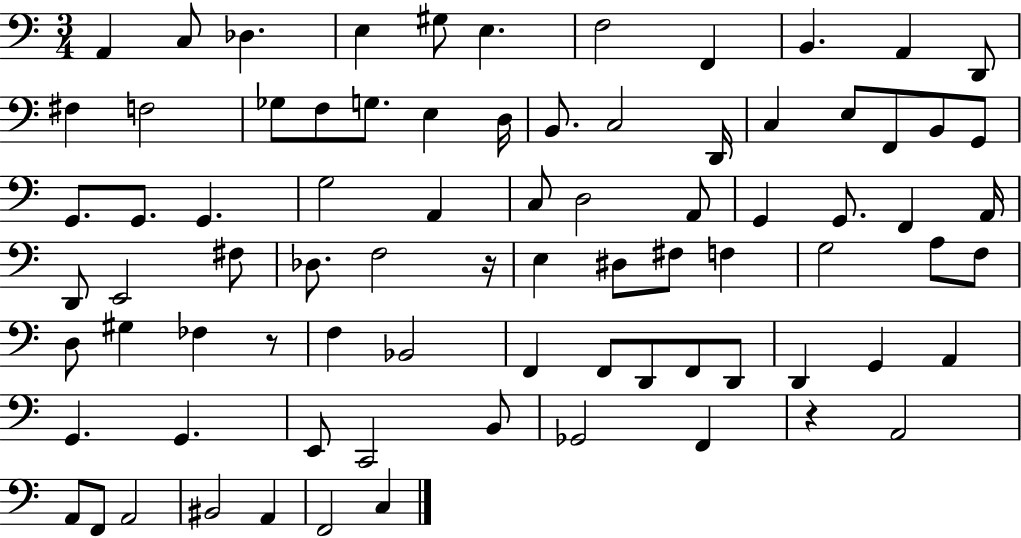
A2/q C3/e Db3/q. E3/q G#3/e E3/q. F3/h F2/q B2/q. A2/q D2/e F#3/q F3/h Gb3/e F3/e G3/e. E3/q D3/s B2/e. C3/h D2/s C3/q E3/e F2/e B2/e G2/e G2/e. G2/e. G2/q. G3/h A2/q C3/e D3/h A2/e G2/q G2/e. F2/q A2/s D2/e E2/h F#3/e Db3/e. F3/h R/s E3/q D#3/e F#3/e F3/q G3/h A3/e F3/e D3/e G#3/q Fb3/q R/e F3/q Bb2/h F2/q F2/e D2/e F2/e D2/e D2/q G2/q A2/q G2/q. G2/q. E2/e C2/h B2/e Gb2/h F2/q R/q A2/h A2/e F2/e A2/h B#2/h A2/q F2/h C3/q